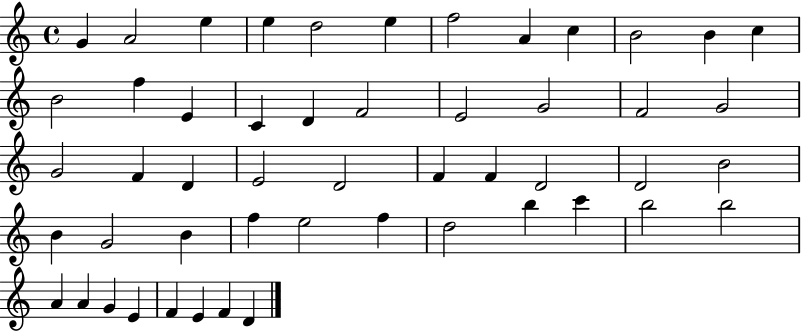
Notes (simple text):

G4/q A4/h E5/q E5/q D5/h E5/q F5/h A4/q C5/q B4/h B4/q C5/q B4/h F5/q E4/q C4/q D4/q F4/h E4/h G4/h F4/h G4/h G4/h F4/q D4/q E4/h D4/h F4/q F4/q D4/h D4/h B4/h B4/q G4/h B4/q F5/q E5/h F5/q D5/h B5/q C6/q B5/h B5/h A4/q A4/q G4/q E4/q F4/q E4/q F4/q D4/q